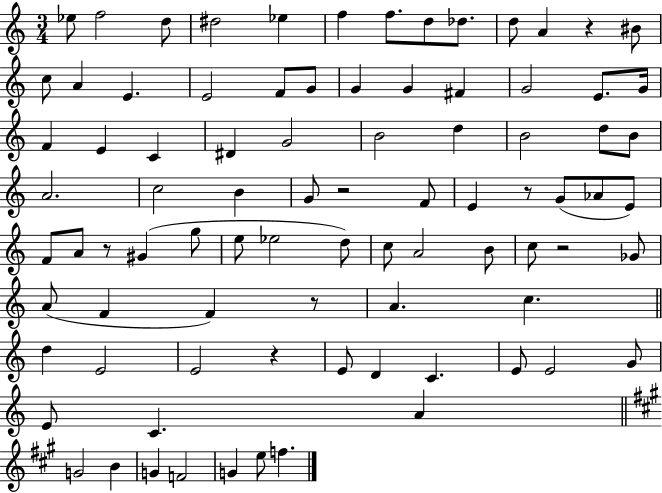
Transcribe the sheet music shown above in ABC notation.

X:1
T:
M:3/4
L:1/8
K:C
_e f4 d | ^d4 _e2 | f2 f3/2 d _d3/2 | d A2 z2 ^B |
c A2 E3 | E4 F G | G2 G2 ^F2 | G4 E3/2 G/2 |
F2 E2 C2 | ^D2 G4 | B4 d2 | B4 d B |
A6 | c4 B2 | G z4 F | E2 z (G _A E) |
F A z (^G2 =g | e _e4 d) | c A4 B | c z4 _G |
(A F2 F2) z | A3 c3 ||
K:Am
d2 E4 | E4 z2 | E D2 C3 | E E4 G |
E C3 A2 ||
K:A
=G4 B2 | =G2 =F4 | =G2 e =f3 |]